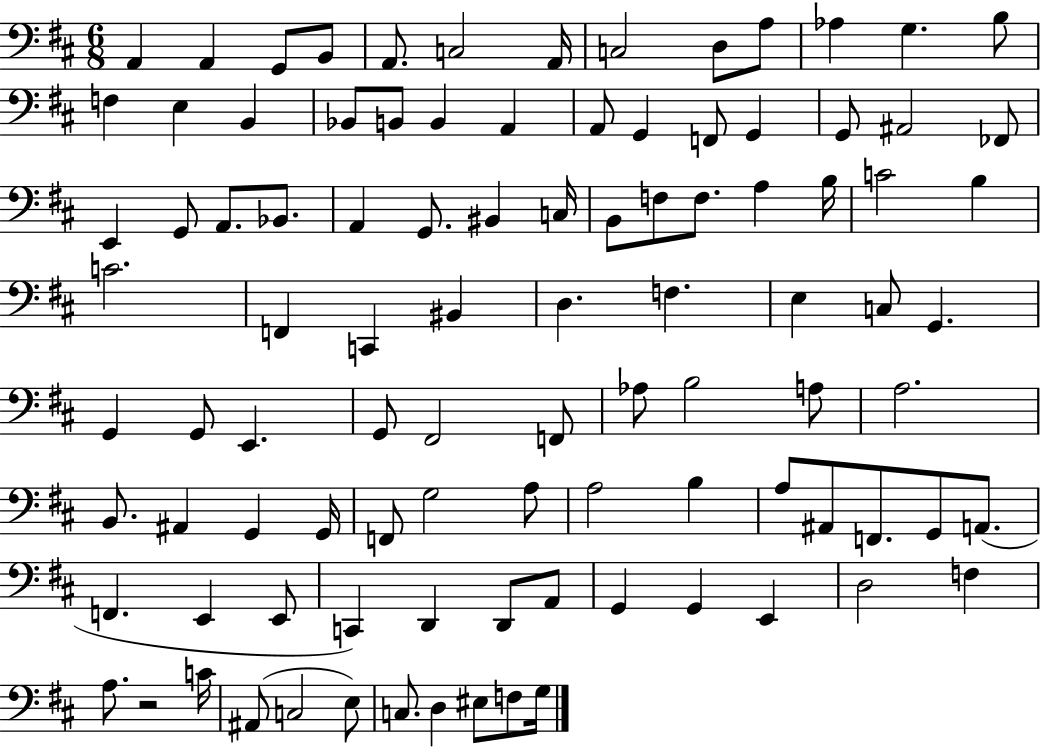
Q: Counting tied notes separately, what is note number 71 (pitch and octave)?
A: A3